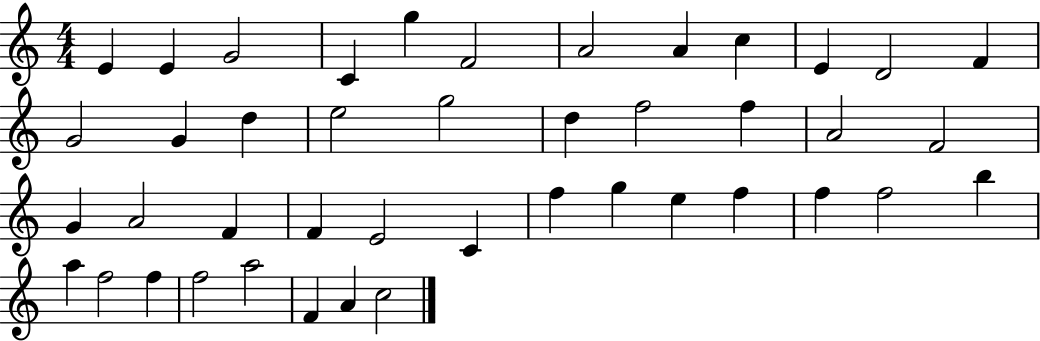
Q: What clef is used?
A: treble